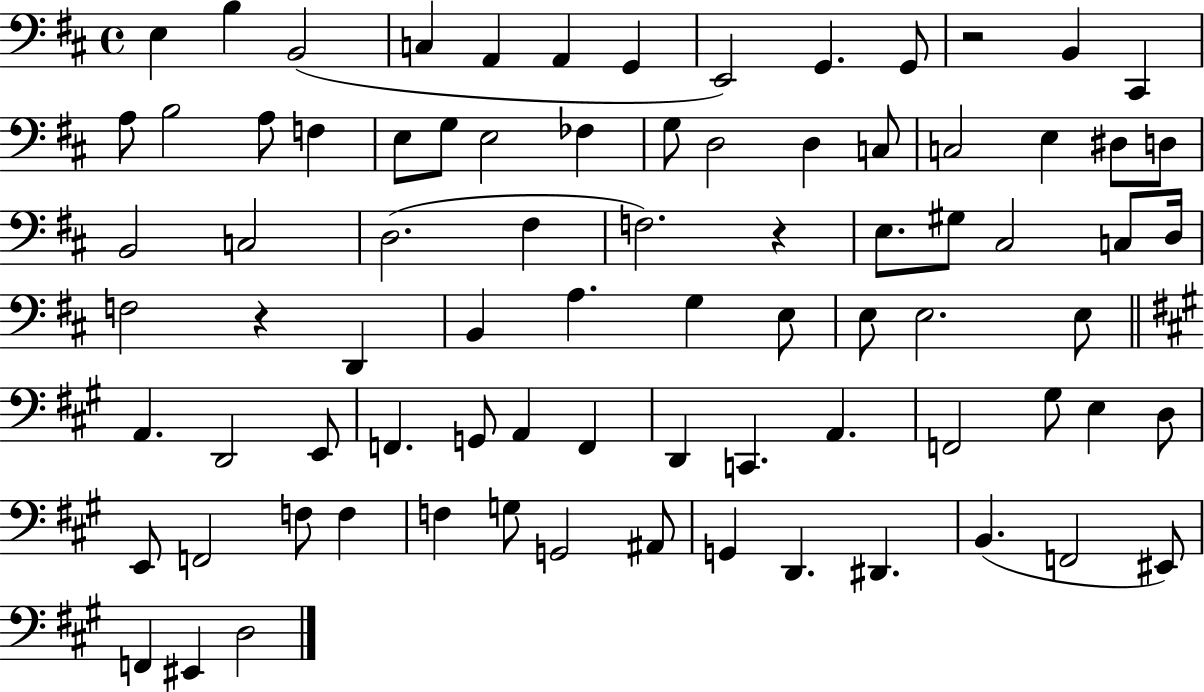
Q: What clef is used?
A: bass